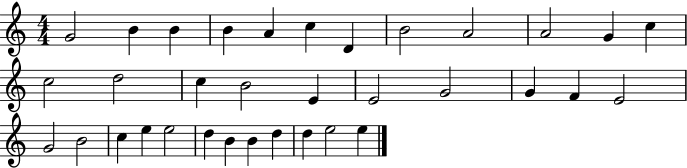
X:1
T:
M:4/4
L:1/8
K:C
G4 B2 B2 | B2 A2 c2 D2 | B4 A4 | A4 G2 c2 |
c4 d4 | c2 B4 E2 | E4 G4 | G2 F2 E4 |
G4 B4 | c2 e2 e4 | d2 B2 B2 d2 | d2 e4 e2 |]